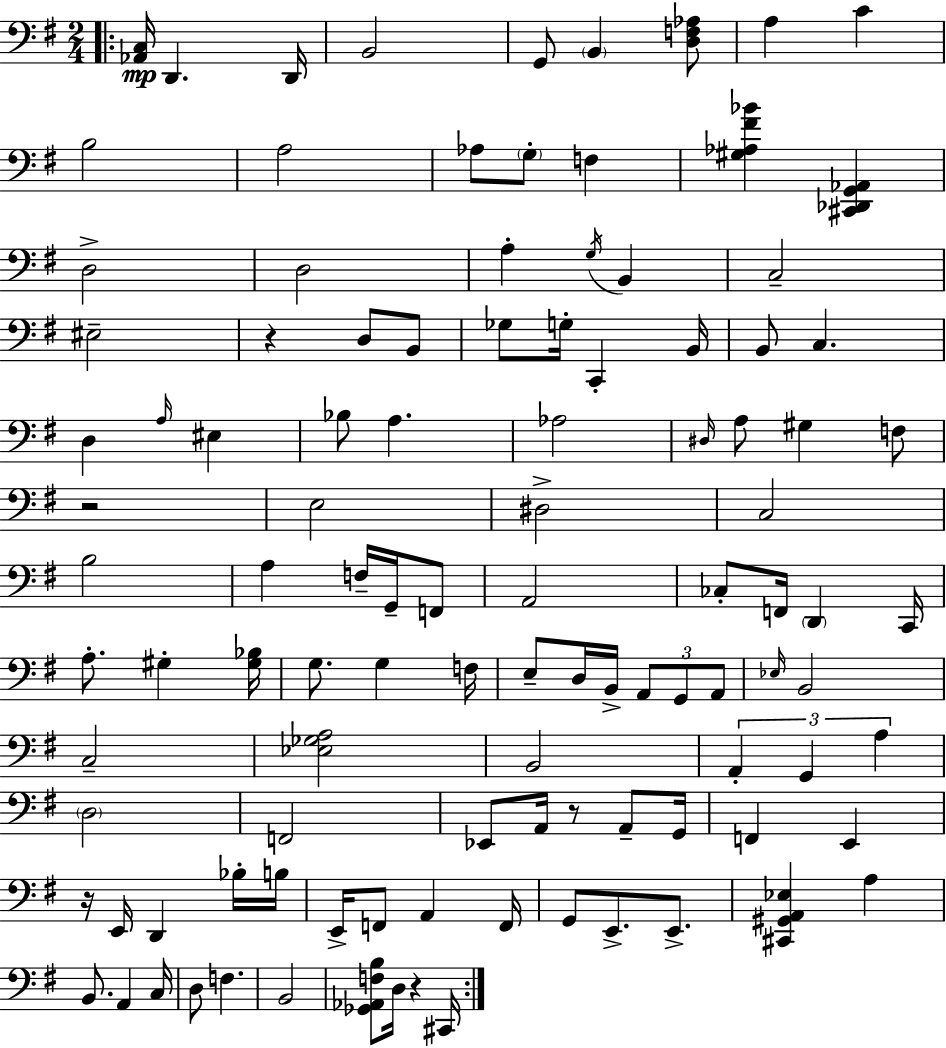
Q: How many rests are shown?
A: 5